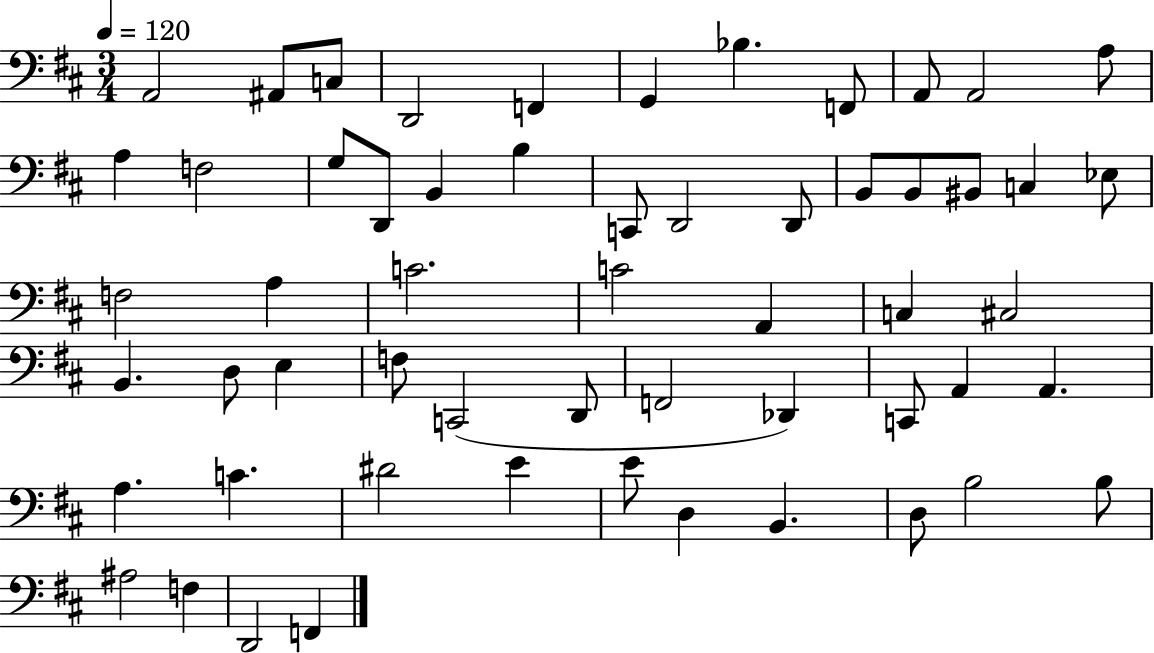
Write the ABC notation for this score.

X:1
T:
M:3/4
L:1/8
Q:1/4=120
K:D clef=bass
A,,4 ^A,, =C, | D,,4 =F,,2 | G,,2 _B,3 =F,, | A,, A,,4 A, |
A,2 =F,4 | G, D,, B,,2 B,2 | =C,, D,,4 D,, | B,, B,, ^B,, =C,2 _E, |
=F,4 A,2 | =C6 | =C4 A,,2 | =C,2 ^C,4 |
B,,3 D, E,2 | =F, (=C,,4 D,, | =F,,4 _D,,2) | =C,, A,,2 A,,3 |
A,3 =C3 | ^D4 E2 | E D,2 B,,3 | D, B,4 B, |
^A,4 =F,2 | D,,4 =F,,2 |]